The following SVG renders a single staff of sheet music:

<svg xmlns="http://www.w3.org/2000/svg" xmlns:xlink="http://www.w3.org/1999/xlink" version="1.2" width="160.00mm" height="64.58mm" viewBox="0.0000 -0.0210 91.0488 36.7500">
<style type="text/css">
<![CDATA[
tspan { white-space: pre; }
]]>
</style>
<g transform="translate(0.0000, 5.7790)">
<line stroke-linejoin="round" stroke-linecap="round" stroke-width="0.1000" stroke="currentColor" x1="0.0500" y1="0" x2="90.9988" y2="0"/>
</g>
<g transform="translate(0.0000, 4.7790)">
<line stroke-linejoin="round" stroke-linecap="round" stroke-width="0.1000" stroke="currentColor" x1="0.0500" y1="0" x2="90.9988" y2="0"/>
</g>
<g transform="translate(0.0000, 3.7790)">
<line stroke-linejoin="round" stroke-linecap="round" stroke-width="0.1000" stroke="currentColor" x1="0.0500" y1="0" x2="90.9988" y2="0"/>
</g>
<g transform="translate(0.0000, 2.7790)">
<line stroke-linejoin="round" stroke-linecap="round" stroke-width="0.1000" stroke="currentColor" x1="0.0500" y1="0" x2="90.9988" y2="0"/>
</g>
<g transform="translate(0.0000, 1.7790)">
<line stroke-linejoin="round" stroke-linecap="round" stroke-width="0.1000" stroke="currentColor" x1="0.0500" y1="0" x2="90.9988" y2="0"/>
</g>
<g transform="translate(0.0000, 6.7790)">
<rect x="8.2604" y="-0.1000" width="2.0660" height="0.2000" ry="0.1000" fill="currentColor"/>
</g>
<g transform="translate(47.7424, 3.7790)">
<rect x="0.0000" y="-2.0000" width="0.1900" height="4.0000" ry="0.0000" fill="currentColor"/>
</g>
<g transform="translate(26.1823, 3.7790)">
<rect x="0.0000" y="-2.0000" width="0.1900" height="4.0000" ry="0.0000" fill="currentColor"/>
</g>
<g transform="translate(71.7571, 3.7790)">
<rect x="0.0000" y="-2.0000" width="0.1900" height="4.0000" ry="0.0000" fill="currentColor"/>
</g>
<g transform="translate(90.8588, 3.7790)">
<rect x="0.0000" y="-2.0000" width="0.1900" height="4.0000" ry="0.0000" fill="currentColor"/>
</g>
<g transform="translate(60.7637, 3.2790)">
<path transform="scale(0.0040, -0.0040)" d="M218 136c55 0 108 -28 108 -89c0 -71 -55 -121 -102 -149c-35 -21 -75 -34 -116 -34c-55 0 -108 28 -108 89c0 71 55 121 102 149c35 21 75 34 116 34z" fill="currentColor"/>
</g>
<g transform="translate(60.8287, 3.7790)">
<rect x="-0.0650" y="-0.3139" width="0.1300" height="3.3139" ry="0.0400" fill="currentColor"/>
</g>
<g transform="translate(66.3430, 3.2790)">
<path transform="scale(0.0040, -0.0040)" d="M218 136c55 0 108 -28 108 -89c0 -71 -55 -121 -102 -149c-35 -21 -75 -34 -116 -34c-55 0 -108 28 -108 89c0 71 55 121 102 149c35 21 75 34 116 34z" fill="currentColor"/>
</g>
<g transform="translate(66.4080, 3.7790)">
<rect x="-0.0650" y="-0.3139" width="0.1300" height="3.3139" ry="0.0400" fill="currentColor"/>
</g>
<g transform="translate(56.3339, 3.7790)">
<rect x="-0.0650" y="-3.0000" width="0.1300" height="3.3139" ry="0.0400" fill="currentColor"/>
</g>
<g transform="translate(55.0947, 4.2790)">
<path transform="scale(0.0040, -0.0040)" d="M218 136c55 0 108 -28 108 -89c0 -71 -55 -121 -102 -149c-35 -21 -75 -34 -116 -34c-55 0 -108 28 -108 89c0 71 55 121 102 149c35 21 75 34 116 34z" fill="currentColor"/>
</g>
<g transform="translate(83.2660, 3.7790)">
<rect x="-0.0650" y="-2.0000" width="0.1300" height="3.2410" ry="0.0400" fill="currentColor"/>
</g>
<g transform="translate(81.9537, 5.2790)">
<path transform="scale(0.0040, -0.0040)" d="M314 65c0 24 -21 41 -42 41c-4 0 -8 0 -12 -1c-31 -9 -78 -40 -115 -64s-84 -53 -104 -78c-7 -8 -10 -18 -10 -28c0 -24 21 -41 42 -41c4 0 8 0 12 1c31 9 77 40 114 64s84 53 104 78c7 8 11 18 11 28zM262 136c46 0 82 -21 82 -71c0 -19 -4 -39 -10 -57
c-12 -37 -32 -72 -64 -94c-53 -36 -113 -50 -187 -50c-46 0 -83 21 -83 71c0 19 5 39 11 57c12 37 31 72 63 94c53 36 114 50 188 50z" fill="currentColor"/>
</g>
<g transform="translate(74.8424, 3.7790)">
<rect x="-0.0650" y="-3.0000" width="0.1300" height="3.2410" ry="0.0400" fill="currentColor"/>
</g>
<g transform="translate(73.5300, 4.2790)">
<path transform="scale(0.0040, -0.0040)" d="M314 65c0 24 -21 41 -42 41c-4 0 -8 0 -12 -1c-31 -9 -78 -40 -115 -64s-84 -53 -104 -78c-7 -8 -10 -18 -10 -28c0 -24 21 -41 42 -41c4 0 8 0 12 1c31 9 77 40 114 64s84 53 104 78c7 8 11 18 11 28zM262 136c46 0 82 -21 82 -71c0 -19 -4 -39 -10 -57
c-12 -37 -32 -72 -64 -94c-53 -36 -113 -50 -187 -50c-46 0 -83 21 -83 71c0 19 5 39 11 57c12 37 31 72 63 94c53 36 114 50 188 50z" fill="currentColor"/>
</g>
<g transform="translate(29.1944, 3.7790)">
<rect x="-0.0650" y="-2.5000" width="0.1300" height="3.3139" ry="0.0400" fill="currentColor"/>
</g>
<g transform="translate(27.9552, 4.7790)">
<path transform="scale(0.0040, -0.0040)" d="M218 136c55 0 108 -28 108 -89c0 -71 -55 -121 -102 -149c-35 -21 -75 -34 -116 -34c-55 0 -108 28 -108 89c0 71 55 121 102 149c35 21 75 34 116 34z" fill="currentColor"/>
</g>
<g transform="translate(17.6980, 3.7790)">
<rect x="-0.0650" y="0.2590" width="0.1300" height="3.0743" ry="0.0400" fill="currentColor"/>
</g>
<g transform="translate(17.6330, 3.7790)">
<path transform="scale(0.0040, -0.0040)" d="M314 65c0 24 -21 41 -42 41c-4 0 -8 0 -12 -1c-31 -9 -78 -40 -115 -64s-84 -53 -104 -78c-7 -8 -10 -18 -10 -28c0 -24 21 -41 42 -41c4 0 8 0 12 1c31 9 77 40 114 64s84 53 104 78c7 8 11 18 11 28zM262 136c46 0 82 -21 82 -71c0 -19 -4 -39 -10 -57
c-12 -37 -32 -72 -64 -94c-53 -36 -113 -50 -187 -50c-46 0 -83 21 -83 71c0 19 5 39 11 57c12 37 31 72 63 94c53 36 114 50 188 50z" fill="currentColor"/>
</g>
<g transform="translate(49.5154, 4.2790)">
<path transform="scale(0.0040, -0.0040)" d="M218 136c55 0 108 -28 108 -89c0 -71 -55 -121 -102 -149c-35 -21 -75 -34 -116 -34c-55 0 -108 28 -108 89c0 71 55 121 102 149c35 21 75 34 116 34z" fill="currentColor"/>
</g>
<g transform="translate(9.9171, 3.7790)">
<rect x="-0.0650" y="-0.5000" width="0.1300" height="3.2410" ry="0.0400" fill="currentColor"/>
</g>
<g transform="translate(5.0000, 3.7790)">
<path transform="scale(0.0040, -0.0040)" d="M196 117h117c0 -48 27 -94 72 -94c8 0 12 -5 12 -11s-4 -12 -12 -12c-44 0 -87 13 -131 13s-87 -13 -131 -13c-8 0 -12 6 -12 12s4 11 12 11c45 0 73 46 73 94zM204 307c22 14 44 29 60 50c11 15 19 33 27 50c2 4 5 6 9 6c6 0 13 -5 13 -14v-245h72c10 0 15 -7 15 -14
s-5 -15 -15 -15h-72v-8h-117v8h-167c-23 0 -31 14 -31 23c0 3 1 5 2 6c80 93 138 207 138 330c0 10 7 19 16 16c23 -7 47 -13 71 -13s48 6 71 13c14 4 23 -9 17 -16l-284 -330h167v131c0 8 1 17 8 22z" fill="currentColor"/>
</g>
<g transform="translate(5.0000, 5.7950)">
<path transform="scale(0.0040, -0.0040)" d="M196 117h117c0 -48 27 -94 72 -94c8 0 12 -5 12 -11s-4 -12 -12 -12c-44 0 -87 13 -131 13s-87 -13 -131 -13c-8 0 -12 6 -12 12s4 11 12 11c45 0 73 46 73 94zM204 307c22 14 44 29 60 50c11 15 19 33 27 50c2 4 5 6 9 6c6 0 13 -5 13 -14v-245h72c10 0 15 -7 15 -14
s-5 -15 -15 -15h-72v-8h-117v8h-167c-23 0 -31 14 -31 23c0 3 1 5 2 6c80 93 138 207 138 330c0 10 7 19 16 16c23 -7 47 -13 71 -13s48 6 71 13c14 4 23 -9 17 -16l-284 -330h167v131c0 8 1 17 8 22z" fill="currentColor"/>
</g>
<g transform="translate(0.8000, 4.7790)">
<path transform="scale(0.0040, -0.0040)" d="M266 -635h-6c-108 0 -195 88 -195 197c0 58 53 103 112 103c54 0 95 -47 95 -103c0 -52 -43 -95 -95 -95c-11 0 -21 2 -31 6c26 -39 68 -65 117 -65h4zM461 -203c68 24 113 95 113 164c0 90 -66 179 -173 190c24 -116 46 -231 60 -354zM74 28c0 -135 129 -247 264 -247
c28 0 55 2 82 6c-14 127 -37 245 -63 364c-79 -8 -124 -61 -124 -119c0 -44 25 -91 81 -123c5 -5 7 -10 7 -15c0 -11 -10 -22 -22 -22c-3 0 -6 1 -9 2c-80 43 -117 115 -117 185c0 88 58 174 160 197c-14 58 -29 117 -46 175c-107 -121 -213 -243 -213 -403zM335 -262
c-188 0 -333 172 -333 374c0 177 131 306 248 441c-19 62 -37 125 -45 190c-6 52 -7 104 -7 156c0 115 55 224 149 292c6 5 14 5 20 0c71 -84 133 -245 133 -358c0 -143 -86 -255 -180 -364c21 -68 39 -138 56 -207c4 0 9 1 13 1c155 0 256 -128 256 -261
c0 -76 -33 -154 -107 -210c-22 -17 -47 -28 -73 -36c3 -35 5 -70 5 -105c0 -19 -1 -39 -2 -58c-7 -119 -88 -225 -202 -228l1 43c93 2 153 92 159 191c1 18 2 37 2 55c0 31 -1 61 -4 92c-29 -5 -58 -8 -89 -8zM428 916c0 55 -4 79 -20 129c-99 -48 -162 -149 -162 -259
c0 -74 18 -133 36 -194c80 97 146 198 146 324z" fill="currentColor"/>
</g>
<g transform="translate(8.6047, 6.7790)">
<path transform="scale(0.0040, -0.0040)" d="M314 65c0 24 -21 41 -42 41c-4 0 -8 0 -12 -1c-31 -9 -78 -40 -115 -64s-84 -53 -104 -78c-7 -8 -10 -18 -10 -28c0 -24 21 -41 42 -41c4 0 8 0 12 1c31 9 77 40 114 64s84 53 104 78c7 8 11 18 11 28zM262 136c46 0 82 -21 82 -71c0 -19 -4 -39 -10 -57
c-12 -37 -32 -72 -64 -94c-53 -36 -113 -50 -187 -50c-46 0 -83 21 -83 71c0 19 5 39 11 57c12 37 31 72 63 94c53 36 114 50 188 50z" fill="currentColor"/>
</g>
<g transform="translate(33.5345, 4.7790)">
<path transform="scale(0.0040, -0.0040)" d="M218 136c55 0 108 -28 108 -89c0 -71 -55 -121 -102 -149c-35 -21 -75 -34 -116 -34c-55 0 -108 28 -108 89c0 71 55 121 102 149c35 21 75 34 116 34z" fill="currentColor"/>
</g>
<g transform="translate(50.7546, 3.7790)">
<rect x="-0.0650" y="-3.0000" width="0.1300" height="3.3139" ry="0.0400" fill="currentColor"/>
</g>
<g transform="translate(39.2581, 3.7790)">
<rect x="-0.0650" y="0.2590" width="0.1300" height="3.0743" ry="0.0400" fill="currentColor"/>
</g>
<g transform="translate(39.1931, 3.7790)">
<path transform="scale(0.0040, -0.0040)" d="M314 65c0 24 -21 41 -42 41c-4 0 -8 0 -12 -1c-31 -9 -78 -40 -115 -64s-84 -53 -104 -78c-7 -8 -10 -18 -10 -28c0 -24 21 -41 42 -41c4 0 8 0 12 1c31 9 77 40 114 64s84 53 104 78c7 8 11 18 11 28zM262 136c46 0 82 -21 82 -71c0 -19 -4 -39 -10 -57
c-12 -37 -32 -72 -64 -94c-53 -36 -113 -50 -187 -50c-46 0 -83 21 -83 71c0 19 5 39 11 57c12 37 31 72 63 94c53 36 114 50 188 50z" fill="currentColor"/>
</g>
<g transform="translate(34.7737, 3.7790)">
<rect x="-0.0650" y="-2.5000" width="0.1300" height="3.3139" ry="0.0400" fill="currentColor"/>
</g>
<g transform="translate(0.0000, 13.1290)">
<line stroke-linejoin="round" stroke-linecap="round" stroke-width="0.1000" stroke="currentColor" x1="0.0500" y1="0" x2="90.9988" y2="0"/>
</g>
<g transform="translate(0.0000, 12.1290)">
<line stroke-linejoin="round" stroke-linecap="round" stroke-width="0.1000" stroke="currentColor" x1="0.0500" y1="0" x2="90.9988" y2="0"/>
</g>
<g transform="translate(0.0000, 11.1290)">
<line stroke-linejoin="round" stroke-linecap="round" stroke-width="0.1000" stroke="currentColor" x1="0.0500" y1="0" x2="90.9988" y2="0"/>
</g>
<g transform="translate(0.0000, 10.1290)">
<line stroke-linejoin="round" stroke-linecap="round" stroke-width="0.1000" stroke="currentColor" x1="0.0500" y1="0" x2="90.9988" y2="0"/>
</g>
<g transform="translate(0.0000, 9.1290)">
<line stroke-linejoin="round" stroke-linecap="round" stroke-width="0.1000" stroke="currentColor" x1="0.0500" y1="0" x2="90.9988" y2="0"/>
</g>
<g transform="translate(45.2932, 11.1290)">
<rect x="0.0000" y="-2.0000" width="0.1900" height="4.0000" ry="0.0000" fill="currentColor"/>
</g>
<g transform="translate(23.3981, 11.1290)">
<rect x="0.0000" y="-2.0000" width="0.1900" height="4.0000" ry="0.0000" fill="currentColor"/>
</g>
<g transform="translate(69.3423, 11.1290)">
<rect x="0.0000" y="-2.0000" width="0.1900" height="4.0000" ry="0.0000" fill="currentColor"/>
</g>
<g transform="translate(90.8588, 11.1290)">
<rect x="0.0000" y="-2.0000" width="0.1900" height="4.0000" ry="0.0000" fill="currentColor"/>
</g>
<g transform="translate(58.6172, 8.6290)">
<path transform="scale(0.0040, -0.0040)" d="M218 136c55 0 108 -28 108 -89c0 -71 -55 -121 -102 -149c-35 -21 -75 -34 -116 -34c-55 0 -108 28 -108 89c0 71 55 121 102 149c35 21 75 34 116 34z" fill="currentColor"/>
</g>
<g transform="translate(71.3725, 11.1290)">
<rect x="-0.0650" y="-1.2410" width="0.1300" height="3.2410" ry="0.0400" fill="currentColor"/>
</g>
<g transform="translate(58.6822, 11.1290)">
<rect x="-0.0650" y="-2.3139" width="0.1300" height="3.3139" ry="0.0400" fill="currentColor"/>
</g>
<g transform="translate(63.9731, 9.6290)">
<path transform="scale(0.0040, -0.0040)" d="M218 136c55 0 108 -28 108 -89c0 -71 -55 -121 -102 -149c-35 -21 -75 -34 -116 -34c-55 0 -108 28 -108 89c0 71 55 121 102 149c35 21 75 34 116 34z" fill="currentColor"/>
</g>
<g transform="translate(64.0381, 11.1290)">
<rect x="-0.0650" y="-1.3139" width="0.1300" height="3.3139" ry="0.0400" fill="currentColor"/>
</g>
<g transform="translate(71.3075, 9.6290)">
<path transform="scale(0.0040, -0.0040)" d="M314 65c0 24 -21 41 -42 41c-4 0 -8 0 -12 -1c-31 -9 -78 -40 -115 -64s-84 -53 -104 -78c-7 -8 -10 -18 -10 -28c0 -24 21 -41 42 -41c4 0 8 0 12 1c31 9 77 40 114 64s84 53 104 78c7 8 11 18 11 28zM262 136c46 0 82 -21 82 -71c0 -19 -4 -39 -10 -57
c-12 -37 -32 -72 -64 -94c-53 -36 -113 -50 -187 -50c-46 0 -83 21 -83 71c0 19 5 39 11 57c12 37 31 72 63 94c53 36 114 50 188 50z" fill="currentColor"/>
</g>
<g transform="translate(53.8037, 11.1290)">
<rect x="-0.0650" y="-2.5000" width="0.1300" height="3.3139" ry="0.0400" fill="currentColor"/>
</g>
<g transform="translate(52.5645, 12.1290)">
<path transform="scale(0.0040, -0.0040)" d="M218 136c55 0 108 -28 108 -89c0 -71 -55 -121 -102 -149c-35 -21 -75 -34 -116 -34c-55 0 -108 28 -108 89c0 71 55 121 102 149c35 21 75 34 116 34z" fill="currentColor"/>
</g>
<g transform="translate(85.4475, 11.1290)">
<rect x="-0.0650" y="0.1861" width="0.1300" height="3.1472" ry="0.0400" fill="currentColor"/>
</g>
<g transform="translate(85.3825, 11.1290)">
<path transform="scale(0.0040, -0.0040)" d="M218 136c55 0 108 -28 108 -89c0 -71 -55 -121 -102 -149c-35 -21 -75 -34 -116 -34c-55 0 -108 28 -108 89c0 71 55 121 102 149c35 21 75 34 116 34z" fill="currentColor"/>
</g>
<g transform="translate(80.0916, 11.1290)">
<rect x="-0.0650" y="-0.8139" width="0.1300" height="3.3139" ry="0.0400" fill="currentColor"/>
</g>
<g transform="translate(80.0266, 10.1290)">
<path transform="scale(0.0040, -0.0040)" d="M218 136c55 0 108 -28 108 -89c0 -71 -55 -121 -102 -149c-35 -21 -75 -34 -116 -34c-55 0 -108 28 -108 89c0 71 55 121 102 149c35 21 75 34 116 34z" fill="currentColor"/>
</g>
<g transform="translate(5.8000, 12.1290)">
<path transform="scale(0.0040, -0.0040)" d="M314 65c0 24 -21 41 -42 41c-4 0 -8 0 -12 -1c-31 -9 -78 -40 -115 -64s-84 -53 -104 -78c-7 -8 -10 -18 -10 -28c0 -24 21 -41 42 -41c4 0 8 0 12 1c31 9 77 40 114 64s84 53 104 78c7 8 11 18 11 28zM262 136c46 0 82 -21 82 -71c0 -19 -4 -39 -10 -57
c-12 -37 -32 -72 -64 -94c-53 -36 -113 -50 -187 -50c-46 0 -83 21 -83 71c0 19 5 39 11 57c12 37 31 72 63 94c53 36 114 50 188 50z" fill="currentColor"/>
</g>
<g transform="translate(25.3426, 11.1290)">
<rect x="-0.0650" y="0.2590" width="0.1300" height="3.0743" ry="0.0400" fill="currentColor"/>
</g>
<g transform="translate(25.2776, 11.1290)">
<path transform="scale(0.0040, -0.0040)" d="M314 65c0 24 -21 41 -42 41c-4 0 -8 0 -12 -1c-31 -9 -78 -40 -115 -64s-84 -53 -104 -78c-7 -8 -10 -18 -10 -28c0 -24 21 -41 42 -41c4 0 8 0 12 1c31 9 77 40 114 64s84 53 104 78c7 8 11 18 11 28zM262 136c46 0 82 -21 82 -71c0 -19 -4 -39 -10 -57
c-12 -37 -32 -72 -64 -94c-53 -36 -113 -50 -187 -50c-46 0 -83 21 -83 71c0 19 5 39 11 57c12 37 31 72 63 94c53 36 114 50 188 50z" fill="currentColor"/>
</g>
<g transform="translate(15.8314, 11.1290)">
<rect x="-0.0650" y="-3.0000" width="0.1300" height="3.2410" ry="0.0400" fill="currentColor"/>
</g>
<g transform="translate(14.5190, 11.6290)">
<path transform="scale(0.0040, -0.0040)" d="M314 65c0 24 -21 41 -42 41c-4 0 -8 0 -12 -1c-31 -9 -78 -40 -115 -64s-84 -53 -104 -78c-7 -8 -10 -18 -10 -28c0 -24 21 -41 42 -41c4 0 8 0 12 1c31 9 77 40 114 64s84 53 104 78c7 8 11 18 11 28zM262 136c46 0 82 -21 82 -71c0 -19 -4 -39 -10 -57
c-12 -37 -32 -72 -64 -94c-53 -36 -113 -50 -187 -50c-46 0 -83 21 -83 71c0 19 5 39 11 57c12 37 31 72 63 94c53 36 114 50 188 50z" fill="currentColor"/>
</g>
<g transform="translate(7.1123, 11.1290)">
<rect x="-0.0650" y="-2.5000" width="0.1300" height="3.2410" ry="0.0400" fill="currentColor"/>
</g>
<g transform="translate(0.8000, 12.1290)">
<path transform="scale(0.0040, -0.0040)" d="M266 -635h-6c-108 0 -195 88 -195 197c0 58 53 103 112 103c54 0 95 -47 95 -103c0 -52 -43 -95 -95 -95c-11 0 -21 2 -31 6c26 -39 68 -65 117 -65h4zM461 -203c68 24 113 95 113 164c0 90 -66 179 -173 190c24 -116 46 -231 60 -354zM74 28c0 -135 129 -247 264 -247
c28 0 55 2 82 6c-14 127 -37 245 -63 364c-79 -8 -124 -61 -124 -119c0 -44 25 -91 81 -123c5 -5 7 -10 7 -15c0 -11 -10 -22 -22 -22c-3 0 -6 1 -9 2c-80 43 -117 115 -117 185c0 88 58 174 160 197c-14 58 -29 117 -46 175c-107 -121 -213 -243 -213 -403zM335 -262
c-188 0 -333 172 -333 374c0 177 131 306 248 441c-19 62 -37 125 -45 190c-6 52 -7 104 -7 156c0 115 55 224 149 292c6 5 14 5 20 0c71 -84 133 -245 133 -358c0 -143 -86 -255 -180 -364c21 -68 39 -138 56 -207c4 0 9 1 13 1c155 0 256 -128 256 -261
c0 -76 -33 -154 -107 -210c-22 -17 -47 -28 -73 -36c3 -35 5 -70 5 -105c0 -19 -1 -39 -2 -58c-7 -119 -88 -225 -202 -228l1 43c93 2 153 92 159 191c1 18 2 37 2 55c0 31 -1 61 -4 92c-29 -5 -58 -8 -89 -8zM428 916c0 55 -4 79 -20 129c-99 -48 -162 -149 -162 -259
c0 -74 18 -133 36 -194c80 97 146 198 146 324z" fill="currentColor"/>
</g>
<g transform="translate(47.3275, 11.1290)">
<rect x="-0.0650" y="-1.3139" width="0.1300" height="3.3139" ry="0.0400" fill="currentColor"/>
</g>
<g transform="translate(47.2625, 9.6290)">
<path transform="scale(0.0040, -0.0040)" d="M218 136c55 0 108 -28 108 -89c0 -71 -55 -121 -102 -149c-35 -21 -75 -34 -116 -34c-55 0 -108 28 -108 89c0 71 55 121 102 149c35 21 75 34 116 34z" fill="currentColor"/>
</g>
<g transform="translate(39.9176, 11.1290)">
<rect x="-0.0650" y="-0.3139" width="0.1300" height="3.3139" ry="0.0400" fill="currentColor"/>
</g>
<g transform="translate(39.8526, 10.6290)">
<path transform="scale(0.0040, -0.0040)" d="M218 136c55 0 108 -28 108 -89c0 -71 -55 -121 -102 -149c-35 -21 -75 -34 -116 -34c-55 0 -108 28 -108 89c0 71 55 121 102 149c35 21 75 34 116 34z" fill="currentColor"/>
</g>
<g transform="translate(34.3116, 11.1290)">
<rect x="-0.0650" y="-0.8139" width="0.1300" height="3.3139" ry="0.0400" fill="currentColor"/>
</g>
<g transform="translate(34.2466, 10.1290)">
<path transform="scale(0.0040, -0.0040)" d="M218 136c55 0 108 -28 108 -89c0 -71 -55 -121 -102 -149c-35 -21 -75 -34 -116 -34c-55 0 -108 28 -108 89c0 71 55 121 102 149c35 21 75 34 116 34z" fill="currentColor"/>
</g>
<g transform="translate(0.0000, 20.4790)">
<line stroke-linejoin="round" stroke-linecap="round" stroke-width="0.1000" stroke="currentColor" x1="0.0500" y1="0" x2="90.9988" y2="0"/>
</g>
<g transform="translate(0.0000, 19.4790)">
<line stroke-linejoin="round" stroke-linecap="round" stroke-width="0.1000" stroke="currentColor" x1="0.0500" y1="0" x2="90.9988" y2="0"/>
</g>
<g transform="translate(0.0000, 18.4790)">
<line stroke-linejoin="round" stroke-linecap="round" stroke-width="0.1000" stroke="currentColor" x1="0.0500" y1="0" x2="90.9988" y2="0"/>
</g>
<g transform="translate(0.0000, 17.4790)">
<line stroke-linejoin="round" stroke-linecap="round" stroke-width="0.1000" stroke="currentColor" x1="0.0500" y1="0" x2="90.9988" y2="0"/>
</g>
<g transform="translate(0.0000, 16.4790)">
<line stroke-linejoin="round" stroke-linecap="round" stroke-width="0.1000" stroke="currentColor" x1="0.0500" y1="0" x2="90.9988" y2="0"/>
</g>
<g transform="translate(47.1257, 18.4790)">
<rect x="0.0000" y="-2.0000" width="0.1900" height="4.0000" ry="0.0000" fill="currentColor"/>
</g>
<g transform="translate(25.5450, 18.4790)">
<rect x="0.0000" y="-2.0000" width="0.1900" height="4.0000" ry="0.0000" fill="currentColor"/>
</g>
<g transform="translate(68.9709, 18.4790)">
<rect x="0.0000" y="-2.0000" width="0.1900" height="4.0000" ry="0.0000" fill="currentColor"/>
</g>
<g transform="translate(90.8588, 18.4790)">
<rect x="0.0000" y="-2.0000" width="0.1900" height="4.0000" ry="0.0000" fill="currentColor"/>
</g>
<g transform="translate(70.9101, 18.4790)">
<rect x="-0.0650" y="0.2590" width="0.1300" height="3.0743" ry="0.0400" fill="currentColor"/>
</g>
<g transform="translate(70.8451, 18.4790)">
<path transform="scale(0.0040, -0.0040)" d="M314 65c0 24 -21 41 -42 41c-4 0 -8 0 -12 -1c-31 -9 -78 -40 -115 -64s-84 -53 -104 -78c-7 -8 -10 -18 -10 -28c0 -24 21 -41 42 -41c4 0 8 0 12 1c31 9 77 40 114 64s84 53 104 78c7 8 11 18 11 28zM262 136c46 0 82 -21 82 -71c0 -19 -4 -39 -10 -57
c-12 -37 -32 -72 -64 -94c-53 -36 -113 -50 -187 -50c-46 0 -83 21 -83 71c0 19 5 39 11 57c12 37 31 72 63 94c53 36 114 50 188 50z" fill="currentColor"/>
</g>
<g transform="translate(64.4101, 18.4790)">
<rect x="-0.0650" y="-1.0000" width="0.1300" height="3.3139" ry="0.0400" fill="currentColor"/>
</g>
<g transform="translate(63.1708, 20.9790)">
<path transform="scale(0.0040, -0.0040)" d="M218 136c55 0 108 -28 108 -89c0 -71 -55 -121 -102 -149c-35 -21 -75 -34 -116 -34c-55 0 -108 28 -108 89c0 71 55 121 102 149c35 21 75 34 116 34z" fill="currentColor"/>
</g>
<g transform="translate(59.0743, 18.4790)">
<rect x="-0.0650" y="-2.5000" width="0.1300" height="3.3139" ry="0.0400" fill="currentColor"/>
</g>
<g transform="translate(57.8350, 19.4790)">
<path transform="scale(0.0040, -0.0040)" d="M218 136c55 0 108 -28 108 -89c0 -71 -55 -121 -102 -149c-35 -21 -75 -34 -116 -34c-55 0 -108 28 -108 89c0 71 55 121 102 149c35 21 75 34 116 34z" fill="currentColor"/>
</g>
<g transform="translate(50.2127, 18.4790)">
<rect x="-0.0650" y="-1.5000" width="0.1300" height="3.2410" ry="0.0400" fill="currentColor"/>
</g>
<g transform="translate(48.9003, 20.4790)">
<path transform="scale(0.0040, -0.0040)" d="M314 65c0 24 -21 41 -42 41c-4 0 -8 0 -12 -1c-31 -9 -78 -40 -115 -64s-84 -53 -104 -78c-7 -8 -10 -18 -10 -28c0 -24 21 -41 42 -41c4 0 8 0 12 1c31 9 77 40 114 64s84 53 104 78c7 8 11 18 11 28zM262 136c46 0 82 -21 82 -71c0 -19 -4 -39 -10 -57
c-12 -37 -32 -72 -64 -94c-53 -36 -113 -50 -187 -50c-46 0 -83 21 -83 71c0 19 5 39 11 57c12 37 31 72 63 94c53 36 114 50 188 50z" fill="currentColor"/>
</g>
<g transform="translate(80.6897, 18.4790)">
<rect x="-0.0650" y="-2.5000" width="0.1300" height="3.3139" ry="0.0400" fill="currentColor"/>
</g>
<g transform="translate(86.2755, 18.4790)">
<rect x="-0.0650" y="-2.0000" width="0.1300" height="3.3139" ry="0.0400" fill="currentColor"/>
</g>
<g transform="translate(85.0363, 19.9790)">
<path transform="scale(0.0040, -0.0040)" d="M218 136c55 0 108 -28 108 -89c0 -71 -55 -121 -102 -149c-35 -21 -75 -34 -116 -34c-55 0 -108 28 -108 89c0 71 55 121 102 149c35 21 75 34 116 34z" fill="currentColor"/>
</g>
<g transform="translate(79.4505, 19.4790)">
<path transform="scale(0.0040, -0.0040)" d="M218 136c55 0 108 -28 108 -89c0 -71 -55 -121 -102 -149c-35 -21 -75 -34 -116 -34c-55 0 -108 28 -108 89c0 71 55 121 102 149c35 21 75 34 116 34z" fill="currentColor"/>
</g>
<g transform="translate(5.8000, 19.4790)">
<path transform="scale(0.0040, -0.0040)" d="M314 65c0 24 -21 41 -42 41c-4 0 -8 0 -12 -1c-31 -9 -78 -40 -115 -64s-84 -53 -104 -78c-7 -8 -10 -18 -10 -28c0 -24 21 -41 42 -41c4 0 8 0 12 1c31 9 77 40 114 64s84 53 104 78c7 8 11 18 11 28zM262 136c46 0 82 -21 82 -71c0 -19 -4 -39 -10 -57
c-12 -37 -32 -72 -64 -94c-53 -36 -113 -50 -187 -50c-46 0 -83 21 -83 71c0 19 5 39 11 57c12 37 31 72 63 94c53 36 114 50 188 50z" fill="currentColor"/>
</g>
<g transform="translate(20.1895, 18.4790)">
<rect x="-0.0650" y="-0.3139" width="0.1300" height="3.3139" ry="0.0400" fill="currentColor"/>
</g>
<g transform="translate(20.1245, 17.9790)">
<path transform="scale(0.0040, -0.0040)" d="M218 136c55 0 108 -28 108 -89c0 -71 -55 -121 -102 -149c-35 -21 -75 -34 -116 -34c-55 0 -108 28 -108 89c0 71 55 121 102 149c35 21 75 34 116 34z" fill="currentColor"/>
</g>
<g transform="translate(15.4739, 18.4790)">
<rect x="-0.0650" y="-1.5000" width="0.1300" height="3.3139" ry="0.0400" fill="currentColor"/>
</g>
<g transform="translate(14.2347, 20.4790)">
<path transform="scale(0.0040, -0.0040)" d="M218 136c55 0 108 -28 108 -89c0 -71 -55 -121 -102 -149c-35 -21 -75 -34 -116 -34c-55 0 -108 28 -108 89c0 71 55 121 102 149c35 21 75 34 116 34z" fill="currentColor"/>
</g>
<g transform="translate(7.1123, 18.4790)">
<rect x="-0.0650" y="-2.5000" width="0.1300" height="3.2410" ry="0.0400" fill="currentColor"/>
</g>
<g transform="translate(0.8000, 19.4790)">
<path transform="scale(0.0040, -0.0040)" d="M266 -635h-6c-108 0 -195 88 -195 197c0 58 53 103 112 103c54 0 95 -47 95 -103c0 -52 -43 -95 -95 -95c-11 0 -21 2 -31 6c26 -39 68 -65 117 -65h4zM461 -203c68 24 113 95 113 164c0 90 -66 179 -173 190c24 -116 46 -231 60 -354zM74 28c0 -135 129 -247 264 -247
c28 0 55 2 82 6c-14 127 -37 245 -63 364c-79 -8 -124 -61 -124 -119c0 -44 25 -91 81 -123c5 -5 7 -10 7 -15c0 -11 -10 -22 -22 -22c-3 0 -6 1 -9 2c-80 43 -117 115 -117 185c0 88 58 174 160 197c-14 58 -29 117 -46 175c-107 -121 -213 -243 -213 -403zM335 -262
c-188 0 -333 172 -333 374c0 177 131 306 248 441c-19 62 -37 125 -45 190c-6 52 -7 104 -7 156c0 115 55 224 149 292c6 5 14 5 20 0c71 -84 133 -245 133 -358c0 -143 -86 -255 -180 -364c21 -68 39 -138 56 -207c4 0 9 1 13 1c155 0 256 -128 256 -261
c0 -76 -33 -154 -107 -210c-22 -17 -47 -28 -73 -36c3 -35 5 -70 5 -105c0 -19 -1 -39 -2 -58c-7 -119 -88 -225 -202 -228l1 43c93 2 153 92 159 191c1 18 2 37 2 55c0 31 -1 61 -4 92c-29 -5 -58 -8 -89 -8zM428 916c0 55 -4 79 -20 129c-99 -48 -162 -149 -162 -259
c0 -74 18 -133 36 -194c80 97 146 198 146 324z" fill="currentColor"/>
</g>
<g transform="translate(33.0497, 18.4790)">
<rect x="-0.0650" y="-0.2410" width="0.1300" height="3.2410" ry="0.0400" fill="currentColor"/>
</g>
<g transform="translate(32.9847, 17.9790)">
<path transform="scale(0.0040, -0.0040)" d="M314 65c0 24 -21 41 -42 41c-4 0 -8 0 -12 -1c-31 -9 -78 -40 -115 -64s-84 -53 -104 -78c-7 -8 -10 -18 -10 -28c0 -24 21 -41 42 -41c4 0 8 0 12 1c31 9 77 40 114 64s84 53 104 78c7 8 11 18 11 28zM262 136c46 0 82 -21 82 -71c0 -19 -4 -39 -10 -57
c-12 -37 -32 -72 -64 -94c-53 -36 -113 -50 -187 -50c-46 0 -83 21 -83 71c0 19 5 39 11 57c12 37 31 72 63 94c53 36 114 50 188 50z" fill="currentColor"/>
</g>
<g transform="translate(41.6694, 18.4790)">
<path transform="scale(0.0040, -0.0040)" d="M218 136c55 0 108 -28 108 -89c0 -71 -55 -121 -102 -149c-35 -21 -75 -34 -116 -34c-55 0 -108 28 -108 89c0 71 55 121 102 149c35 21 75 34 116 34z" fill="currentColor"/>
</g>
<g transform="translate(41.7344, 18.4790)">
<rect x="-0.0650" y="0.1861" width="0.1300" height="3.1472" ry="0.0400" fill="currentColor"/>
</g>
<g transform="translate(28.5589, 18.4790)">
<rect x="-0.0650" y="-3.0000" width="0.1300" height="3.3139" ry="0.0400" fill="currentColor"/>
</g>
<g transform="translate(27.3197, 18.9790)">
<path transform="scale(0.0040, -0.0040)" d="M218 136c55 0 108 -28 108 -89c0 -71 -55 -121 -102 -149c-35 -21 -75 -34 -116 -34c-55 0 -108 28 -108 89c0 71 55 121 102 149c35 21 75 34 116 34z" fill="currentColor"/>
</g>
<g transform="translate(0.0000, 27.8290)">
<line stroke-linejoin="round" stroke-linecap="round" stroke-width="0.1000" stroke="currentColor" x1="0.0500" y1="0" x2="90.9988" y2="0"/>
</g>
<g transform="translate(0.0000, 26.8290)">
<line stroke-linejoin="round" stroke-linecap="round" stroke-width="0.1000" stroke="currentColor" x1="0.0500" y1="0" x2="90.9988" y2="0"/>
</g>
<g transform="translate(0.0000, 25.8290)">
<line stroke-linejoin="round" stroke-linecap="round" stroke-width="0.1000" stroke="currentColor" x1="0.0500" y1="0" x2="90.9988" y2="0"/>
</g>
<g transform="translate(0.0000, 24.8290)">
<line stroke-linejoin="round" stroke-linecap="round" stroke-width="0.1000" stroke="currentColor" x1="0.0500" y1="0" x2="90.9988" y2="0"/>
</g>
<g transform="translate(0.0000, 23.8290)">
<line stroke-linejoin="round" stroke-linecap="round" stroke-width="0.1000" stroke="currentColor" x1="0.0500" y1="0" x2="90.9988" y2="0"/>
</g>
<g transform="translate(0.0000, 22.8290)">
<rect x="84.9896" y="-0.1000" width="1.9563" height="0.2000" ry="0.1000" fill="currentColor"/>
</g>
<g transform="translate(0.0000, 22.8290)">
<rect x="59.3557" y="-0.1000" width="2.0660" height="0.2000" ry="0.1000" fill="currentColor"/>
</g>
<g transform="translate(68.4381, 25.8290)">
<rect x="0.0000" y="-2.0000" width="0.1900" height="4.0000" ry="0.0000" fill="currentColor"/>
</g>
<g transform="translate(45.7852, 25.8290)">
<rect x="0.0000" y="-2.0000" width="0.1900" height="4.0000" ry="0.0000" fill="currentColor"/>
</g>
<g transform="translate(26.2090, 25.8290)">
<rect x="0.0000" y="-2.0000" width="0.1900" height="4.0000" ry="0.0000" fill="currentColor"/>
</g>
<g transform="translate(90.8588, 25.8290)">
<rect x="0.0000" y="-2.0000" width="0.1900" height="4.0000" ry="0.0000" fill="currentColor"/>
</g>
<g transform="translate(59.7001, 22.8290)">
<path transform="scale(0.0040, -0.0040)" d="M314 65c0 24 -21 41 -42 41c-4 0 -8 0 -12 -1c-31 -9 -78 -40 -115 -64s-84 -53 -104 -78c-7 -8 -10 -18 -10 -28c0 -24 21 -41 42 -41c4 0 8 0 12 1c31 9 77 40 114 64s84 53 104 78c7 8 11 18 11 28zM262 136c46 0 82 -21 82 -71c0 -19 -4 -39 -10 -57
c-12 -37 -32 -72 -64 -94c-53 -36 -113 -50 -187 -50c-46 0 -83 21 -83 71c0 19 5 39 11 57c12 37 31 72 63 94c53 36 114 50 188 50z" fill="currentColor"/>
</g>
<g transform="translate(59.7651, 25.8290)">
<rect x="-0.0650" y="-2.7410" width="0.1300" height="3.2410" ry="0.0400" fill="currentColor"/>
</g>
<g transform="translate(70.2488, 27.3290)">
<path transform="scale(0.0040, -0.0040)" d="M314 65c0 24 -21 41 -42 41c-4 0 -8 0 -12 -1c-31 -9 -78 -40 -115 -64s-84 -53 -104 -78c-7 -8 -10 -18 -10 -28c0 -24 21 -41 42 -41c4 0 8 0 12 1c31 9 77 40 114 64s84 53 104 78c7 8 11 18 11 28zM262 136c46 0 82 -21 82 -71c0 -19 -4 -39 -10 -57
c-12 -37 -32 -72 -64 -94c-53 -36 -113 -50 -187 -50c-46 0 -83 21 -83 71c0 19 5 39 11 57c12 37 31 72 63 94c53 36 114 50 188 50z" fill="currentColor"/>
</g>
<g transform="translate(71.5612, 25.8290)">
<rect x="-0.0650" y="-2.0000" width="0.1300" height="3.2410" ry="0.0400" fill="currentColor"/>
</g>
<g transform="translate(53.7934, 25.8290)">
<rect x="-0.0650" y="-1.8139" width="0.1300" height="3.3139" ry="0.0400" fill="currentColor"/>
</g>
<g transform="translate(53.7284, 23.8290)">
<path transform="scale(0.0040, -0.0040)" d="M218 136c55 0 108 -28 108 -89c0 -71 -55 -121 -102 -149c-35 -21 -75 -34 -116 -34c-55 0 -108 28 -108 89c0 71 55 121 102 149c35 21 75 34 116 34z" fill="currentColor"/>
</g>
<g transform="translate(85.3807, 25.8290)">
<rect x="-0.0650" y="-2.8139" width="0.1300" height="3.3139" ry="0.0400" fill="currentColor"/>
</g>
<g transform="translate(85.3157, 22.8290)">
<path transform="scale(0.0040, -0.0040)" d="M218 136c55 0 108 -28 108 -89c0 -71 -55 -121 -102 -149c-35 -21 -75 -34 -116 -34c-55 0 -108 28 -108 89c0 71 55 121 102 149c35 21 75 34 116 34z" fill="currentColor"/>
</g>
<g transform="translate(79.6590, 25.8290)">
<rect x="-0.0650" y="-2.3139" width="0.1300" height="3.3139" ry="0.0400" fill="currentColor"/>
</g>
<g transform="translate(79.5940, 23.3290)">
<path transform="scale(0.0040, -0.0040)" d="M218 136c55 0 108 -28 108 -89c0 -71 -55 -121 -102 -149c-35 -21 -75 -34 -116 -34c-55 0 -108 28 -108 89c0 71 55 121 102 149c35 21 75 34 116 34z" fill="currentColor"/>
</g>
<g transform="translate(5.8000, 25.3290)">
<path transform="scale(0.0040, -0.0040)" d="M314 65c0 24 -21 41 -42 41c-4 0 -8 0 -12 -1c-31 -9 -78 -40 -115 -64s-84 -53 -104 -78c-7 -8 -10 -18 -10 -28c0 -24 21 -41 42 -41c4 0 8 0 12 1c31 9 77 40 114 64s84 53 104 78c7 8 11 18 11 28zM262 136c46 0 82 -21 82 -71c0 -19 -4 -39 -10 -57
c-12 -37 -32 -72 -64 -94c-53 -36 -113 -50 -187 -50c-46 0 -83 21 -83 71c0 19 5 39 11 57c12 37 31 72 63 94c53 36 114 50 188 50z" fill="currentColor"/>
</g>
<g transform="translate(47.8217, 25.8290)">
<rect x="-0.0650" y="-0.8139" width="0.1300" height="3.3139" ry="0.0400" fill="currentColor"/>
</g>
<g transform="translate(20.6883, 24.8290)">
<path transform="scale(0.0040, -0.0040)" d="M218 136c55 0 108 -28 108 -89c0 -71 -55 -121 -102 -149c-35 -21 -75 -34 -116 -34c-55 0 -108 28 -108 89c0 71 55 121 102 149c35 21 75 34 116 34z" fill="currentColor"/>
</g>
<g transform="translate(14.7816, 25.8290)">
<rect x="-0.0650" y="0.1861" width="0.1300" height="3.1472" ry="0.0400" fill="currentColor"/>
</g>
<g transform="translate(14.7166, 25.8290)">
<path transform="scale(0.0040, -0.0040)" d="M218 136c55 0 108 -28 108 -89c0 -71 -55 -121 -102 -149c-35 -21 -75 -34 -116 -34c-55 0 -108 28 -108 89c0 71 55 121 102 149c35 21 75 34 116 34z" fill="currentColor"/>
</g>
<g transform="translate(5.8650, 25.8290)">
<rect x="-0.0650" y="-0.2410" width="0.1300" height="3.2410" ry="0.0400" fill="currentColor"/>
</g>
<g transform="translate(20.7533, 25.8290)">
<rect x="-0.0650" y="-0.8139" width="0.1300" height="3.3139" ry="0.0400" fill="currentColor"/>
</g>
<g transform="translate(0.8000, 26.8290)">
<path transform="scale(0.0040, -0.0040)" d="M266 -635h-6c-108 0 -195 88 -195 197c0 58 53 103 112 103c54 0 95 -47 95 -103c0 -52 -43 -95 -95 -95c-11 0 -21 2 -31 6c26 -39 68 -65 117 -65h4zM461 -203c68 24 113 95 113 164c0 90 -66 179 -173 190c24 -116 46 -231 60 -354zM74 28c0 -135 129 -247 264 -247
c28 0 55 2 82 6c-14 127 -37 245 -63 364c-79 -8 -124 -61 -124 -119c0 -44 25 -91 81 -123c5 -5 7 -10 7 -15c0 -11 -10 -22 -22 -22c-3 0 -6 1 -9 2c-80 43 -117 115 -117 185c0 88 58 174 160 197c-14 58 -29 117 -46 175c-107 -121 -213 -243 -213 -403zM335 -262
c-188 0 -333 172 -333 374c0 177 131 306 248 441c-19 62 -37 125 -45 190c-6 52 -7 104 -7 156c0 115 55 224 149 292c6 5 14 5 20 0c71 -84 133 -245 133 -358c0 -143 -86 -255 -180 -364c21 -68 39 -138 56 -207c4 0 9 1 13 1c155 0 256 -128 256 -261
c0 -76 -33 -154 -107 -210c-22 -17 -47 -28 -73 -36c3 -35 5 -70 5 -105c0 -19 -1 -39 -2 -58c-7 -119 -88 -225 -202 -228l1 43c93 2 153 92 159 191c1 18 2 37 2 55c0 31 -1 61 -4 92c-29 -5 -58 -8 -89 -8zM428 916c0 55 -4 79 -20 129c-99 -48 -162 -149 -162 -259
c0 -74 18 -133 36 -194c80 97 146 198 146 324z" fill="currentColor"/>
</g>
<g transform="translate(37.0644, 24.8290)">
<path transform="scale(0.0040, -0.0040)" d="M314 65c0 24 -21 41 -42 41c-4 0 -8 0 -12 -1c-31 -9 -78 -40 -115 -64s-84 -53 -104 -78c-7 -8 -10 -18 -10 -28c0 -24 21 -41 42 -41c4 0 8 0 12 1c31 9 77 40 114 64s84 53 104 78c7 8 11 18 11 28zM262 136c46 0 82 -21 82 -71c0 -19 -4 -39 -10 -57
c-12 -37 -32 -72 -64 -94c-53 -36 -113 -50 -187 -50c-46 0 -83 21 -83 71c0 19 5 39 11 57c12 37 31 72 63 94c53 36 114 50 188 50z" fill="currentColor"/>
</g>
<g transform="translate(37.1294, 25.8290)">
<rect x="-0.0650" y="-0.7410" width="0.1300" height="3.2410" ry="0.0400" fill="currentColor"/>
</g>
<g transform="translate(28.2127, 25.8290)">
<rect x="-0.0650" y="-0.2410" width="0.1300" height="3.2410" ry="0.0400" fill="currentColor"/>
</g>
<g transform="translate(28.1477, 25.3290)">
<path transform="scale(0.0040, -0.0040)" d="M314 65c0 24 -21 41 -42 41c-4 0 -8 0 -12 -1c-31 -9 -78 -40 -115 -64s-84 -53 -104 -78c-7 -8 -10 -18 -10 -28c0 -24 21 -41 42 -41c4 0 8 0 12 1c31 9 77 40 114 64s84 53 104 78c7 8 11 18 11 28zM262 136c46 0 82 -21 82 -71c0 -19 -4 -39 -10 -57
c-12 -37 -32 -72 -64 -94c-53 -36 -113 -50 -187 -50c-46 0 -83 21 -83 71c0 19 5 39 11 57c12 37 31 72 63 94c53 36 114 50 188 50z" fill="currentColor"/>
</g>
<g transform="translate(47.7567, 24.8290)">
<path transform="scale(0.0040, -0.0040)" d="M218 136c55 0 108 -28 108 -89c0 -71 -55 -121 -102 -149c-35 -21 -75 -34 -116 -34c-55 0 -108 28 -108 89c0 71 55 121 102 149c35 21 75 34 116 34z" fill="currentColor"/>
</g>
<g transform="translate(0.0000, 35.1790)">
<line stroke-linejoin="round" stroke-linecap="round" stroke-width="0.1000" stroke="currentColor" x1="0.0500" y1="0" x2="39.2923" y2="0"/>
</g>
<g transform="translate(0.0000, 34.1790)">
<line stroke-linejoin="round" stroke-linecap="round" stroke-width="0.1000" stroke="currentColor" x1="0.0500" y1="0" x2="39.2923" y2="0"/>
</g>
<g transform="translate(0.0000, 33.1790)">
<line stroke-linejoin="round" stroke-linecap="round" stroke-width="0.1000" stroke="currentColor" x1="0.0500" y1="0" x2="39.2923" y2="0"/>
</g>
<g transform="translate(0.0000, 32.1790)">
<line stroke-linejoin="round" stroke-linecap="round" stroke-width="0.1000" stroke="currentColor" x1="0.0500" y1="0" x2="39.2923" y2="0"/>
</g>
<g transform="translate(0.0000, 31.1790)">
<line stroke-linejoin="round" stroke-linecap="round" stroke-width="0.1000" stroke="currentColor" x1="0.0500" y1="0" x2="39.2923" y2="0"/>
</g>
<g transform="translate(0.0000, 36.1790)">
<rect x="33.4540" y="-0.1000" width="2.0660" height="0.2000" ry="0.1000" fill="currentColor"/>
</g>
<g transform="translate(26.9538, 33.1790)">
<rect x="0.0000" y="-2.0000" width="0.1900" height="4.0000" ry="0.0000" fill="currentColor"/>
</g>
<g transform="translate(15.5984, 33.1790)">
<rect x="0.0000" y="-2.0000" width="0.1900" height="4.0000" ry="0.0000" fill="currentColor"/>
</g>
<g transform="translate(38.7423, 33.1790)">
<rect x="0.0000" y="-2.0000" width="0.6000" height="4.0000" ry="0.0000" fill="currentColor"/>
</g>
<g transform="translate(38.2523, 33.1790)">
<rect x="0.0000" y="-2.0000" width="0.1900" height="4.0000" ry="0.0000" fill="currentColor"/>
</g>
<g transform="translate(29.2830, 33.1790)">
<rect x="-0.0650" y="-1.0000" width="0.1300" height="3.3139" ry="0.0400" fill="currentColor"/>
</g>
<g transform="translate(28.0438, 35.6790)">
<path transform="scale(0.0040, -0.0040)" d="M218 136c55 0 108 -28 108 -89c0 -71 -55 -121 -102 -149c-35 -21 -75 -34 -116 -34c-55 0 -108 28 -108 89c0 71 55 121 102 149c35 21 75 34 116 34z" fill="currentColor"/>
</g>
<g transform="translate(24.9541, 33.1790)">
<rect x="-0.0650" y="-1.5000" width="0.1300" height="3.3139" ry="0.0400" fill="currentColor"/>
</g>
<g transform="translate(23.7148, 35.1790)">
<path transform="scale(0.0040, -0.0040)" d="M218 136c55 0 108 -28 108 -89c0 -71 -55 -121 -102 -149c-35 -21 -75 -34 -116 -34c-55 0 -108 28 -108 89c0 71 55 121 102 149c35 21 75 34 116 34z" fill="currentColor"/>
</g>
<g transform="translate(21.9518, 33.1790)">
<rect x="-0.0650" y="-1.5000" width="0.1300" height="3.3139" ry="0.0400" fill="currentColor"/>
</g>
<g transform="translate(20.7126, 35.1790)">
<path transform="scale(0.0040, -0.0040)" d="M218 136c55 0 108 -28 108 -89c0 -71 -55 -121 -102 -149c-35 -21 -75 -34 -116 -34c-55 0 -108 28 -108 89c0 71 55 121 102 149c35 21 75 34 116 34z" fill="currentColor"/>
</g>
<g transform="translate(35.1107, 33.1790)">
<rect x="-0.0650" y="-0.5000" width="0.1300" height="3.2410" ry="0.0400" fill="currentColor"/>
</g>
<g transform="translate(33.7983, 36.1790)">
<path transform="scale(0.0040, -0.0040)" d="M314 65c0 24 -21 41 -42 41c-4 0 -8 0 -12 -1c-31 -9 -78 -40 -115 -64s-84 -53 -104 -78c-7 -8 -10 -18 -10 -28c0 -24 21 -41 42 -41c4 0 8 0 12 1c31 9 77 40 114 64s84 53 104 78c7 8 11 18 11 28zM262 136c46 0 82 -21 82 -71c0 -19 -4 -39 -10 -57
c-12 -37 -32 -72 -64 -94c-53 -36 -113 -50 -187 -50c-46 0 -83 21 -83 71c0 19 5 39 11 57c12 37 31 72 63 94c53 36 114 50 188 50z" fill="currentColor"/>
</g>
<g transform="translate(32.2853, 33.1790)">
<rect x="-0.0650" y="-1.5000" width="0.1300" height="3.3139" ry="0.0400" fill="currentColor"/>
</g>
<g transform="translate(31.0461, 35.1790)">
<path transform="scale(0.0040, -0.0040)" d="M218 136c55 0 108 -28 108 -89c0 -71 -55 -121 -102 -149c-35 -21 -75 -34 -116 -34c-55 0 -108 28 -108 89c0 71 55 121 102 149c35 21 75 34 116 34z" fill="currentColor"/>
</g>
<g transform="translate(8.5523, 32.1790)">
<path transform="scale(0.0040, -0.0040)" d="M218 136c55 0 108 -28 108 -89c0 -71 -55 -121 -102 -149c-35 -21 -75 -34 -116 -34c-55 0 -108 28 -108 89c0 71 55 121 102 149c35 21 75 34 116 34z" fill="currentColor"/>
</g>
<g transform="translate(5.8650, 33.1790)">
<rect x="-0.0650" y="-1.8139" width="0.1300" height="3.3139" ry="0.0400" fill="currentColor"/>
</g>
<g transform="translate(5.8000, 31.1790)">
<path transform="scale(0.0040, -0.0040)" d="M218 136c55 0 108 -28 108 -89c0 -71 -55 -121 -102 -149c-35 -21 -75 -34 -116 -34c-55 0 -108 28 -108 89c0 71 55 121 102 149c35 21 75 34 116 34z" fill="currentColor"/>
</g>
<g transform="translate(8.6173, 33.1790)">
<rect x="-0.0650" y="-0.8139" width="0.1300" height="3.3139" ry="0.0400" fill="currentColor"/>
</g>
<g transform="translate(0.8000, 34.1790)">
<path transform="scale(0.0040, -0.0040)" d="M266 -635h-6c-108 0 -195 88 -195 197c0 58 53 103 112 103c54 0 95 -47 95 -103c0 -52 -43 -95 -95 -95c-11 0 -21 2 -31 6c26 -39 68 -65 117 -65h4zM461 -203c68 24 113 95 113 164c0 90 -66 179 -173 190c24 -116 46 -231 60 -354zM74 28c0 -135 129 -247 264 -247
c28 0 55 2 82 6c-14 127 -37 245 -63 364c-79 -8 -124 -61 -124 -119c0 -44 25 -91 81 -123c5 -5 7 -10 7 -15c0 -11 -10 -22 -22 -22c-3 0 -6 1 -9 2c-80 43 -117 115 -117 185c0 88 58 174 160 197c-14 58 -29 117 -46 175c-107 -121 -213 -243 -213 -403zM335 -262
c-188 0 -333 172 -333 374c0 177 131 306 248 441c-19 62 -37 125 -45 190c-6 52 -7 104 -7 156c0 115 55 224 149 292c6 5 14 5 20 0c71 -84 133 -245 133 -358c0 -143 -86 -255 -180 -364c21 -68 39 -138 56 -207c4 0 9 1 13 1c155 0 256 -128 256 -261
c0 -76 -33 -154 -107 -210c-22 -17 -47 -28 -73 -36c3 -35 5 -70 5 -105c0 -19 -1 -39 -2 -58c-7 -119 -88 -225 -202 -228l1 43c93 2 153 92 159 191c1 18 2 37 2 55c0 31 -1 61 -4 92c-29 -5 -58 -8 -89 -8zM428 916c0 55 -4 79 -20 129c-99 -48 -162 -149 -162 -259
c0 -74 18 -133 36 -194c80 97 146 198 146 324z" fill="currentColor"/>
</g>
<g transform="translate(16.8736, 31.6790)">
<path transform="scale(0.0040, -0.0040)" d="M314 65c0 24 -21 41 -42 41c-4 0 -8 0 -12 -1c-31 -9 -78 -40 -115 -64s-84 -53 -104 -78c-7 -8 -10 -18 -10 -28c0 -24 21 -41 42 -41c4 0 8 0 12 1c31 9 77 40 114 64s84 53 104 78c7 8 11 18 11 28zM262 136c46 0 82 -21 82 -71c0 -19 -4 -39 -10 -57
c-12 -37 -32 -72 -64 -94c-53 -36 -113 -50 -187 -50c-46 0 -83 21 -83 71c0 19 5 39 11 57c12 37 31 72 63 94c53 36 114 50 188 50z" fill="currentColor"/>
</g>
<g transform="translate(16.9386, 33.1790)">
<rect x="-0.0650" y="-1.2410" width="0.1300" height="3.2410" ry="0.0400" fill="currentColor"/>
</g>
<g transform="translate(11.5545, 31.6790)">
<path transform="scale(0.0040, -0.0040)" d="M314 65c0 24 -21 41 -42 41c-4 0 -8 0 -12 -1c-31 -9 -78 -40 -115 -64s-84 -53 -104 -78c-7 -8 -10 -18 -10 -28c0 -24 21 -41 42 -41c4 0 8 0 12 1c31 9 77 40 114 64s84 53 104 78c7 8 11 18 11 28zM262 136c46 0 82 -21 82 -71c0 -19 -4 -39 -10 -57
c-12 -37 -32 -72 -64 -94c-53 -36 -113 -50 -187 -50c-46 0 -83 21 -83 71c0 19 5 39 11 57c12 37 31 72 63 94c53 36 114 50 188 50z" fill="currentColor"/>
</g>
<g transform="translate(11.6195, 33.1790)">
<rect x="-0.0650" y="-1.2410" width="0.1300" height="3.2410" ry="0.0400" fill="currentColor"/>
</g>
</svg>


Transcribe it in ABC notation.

X:1
T:
M:4/4
L:1/8
K:C
C4 B4 | G2 G2 B4 | A2 A2 c2 c2 | A4 F4 |
G4 A4 | B4 d2 c2 | e2 G2 g2 e2 | e4 d2 B2 |
G4 E2 c2 | A2 c4 B2 | E4 G2 D2 | B4 G2 F2 |
c4 B2 d2 | c4 d4 | d2 f2 a4 | F4 g2 a2 |
f2 d2 e4 | e4 E2 E2 | D2 E2 C4 |]